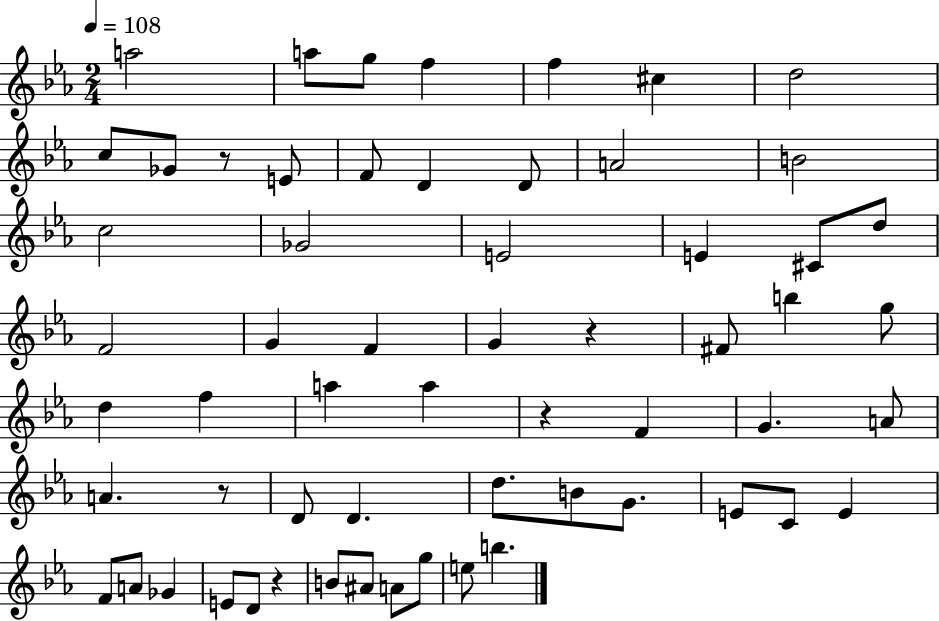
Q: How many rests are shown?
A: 5